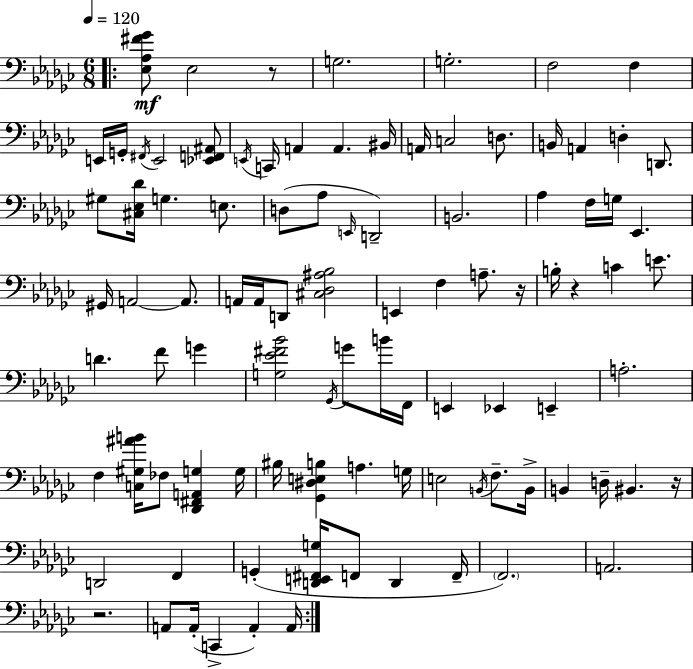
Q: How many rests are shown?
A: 5